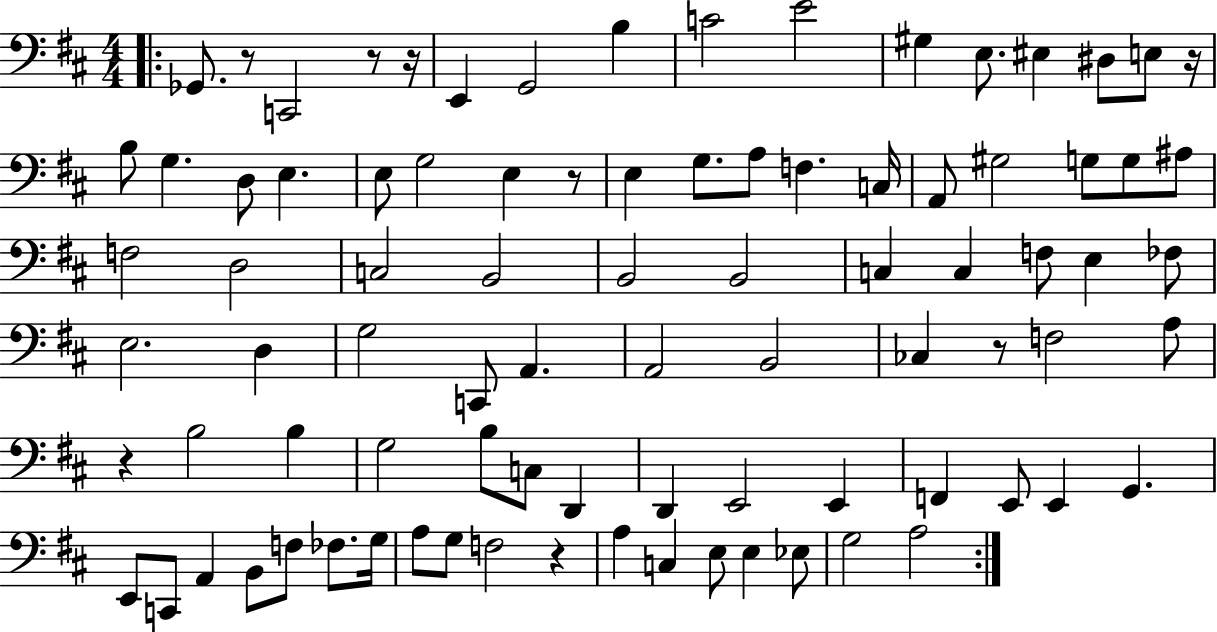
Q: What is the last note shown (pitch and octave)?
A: A3